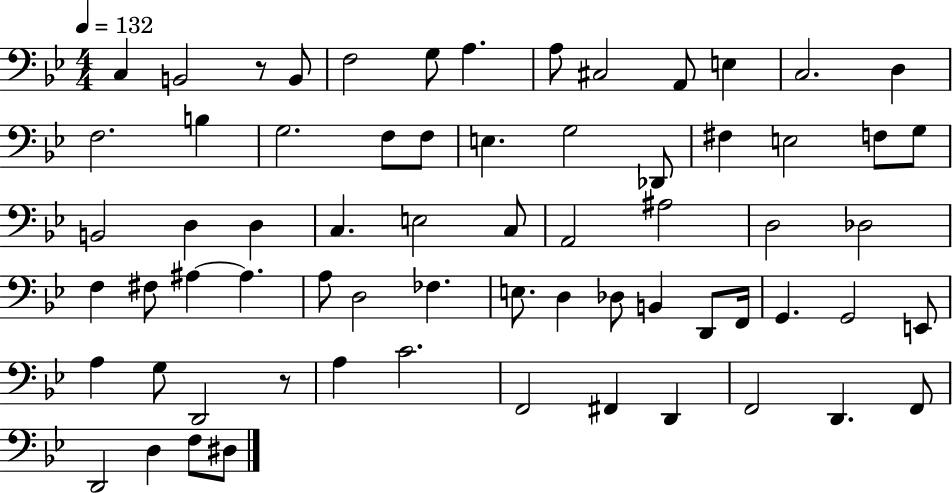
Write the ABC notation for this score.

X:1
T:
M:4/4
L:1/8
Q:1/4=132
K:Bb clef=bass
C,2 =B,,4 z =B,, | F,4 G, A,3 | A, ^C,4 A,, =E,2 | C,6 D,2 |
F,6 =B,2 | G,6 F, F, | =E,3 G,4 _D,, | ^F,2 =E,4 =F, G, |
=B,,4 D,2 D,2 | C,3 =E,4 C, | A,,4 ^A,4 | D,4 _D,4 |
F,2 ^F, ^A,2- ^A,3 | A, D,4 _F,3 | =E,3/2 D,2 _D, =B,,2 =D,, F,,/2 | G,,3 G,,4 =E,, |
A,2 G, D,,4 z | A,2 C6 | F,,4 ^F,,2 D,,2 | F,,4 D,,3 F,, |
D,,4 D,2 F, ^D, |]